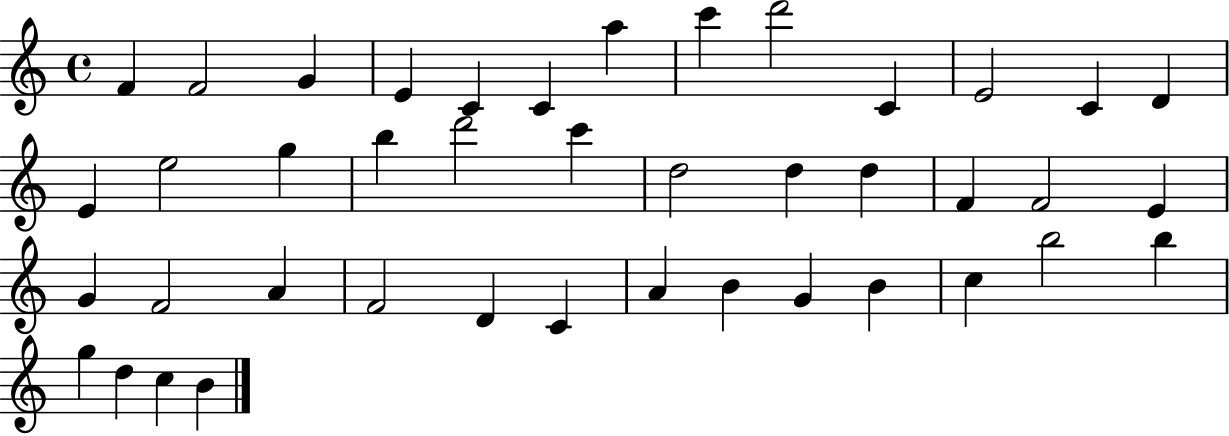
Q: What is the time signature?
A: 4/4